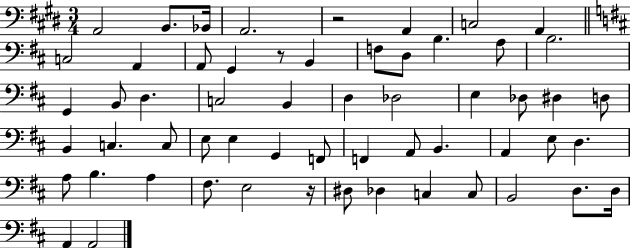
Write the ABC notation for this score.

X:1
T:
M:3/4
L:1/8
K:E clef=bass
A,,4 B,,3/2 _B,,/2 | A,,6 | z4 A,,2 | =C,4 A,,2 ||
K:D clef=bass
=C,4 A,,2 | A,, G,,2 z B,,2 | =F, D, B,3 A, | B,6 |
G,,2 B,, D,3 | =C,4 B,,2 | D,2 _D,4 | E,2 _D, ^D,2 =D, |
B,,2 =C,3 =C, | E, E,2 G,,2 =F,, | =F,,2 A,, B,,3 | A,,2 E, D,3 |
A, B,3 A,2 | F,3/2 E,4 z/2 | ^D, _D,2 =C,2 =C, | B,,4 D,3/2 D,/2 |
A,,2 A,,4 |]